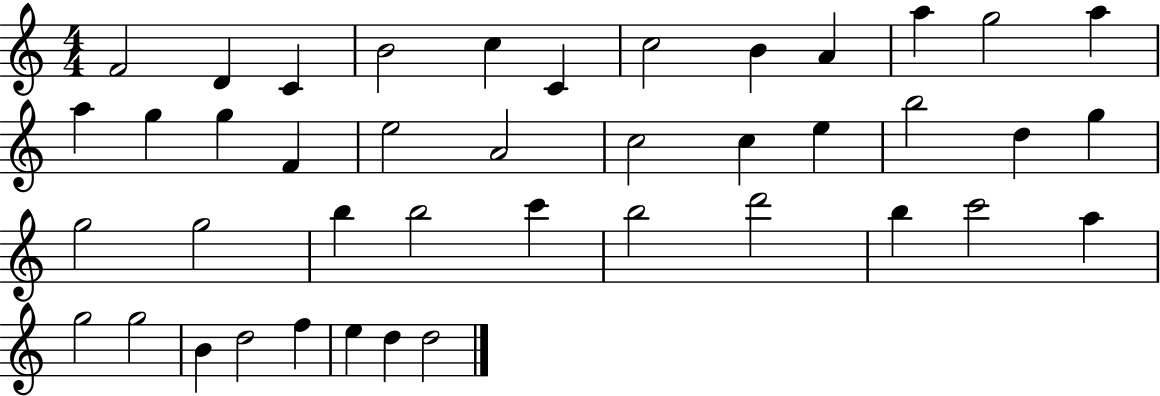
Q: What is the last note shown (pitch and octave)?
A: D5